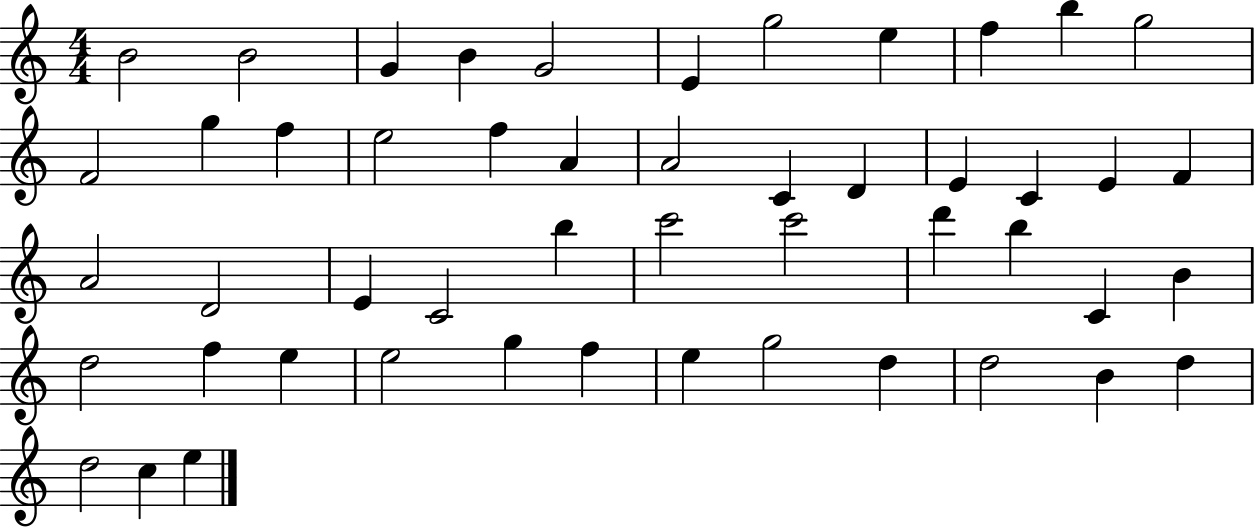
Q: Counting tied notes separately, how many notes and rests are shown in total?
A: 50